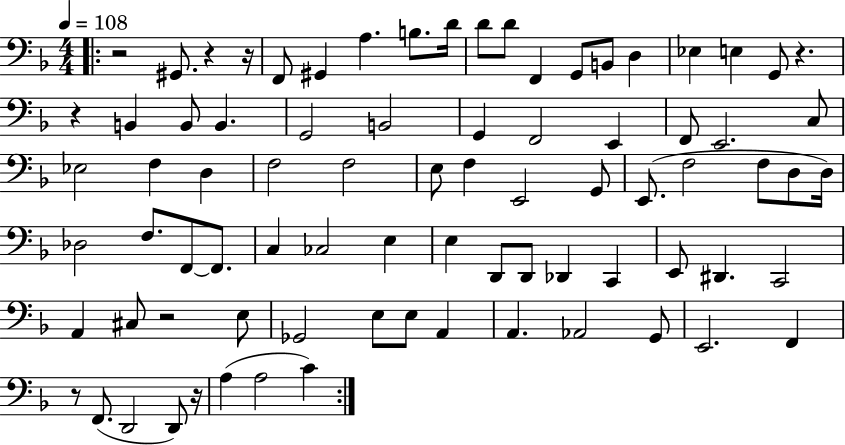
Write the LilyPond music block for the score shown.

{
  \clef bass
  \numericTimeSignature
  \time 4/4
  \key f \major
  \tempo 4 = 108
  \repeat volta 2 { \bar ".|:" r2 gis,8. r4 r16 | f,8 gis,4 a4. b8. d'16 | d'8 d'8 f,4 g,8 b,8 d4 | ees4 e4 g,8 r4. | \break r4 b,4 b,8 b,4. | g,2 b,2 | g,4 f,2 e,4 | f,8 e,2. c8 | \break ees2 f4 d4 | f2 f2 | e8 f4 e,2 g,8 | e,8.( f2 f8 d8 d16) | \break des2 f8. f,8~ f,8. | c4 ces2 e4 | e4 d,8 d,8 des,4 c,4 | e,8 dis,4. c,2 | \break a,4 cis8 r2 e8 | ges,2 e8 e8 a,4 | a,4. aes,2 g,8 | e,2. f,4 | \break r8 f,8.( d,2 d,8) r16 | a4( a2 c'4) | }
}